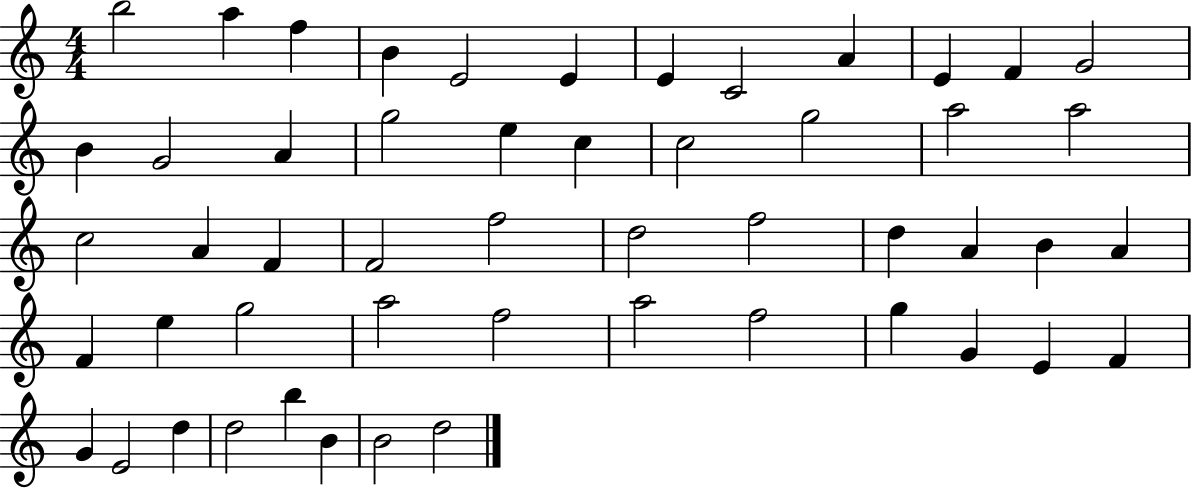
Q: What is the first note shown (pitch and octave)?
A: B5